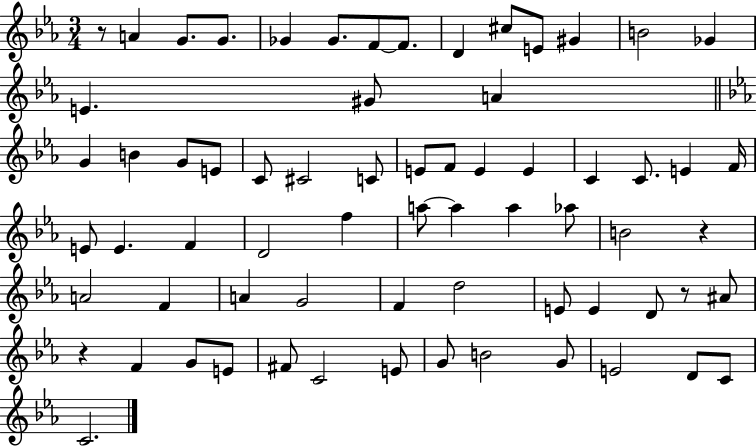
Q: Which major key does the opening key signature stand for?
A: Eb major